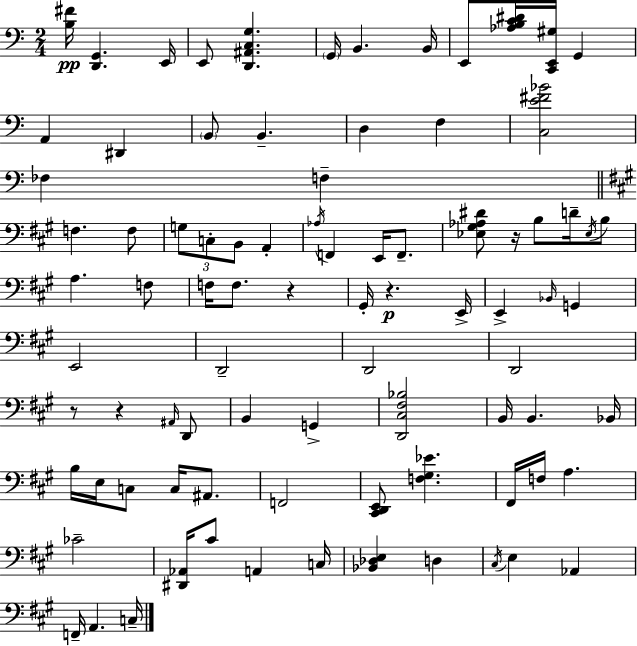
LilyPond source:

{
  \clef bass
  \numericTimeSignature
  \time 2/4
  \key c \major
  <b fis'>16\pp <d, g,>4. e,16 | e,8 <d, ais, c g>4. | \parenthesize g,16 b,4. b,16 | e,8 <aes b c' dis'>16 <c, e, gis>16 g,4 | \break a,4 dis,4 | \parenthesize b,8 b,4.-- | d4 f4 | <c e' fis' bes'>2 | \break fes4 f4-- | \bar "||" \break \key a \major f4. f8 | \tuplet 3/2 { g8 c8-. b,8 } a,4-. | \acciaccatura { aes16 } f,4 e,16 f,8.-- | <ees gis aes dis'>8 r16 b8 d'16-- \acciaccatura { ees16 } b8 | \break a4. f8 | f16 f8. r4 | gis,16-. r4.\p e,16-> | e,4-> \grace { bes,16 } g,4 | \break e,2 | d,2-- | d,2 | d,2 | \break r8 r4 \grace { ais,16 } d,8 | b,4 g,4-> | <d, cis fis bes>2 | b,16 b,4. bes,16 | \break b16 e16 c8 c16 ais,8. | f,2 | <cis, d, e,>8 <f gis ees'>4. | fis,16 f16 a4. | \break ces'2-- | <dis, aes,>16 cis'8 a,4 c16 | <bes, des e>4 d4 | \acciaccatura { cis16 } e4 aes,4 | \break f,16-- a,4. c16-- | \bar "|."
}